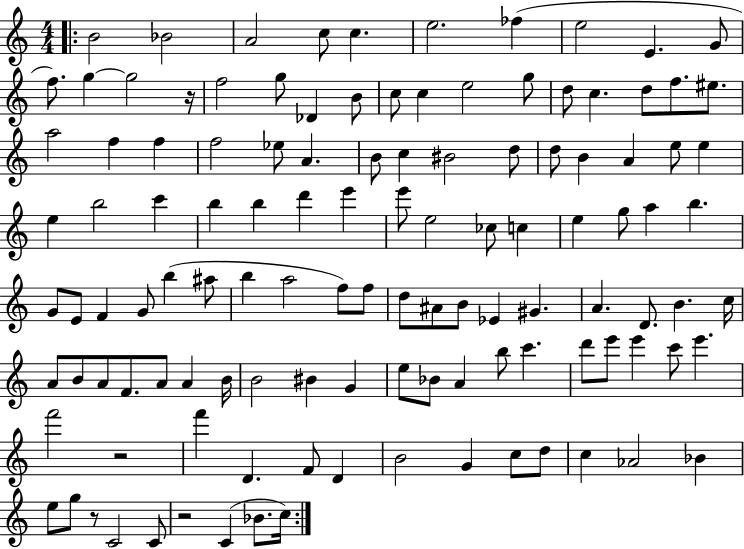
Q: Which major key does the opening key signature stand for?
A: C major